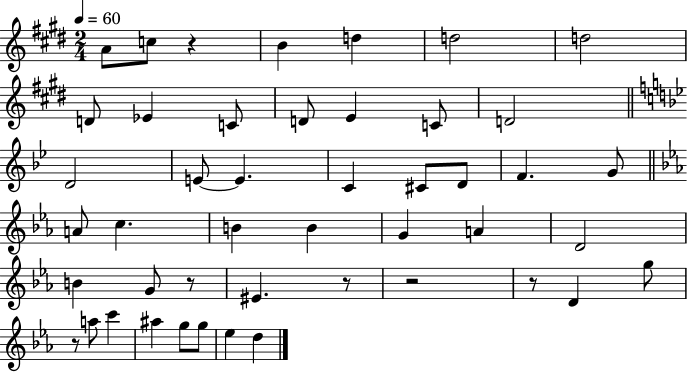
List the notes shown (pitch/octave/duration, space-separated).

A4/e C5/e R/q B4/q D5/q D5/h D5/h D4/e Eb4/q C4/e D4/e E4/q C4/e D4/h D4/h E4/e E4/q. C4/q C#4/e D4/e F4/q. G4/e A4/e C5/q. B4/q B4/q G4/q A4/q D4/h B4/q G4/e R/e E#4/q. R/e R/h R/e D4/q G5/e R/e A5/e C6/q A#5/q G5/e G5/e Eb5/q D5/q